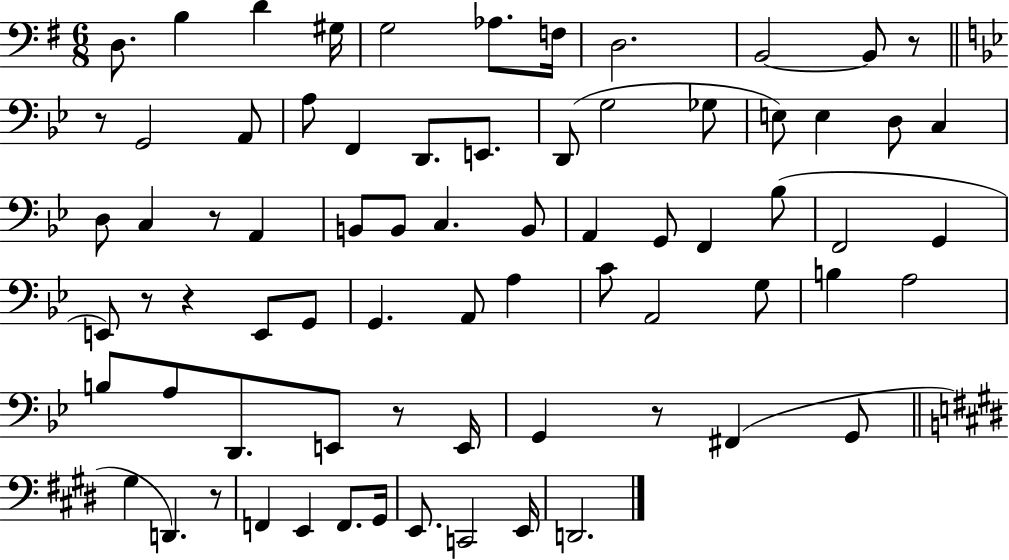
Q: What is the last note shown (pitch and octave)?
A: D2